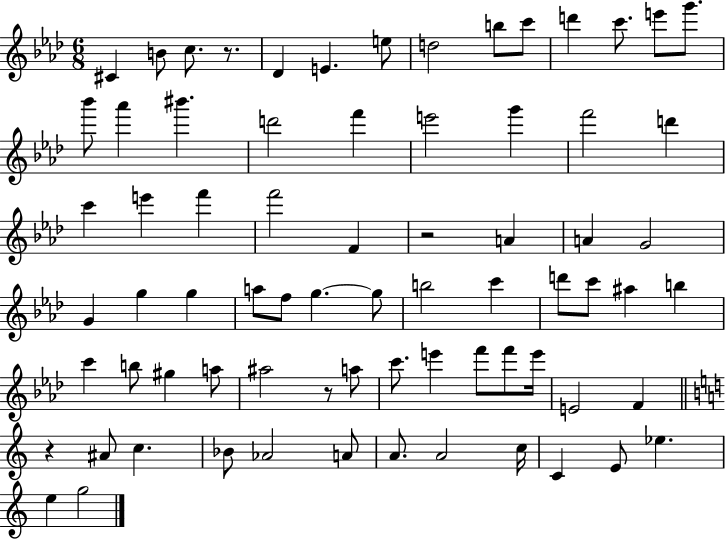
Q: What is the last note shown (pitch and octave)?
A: G5